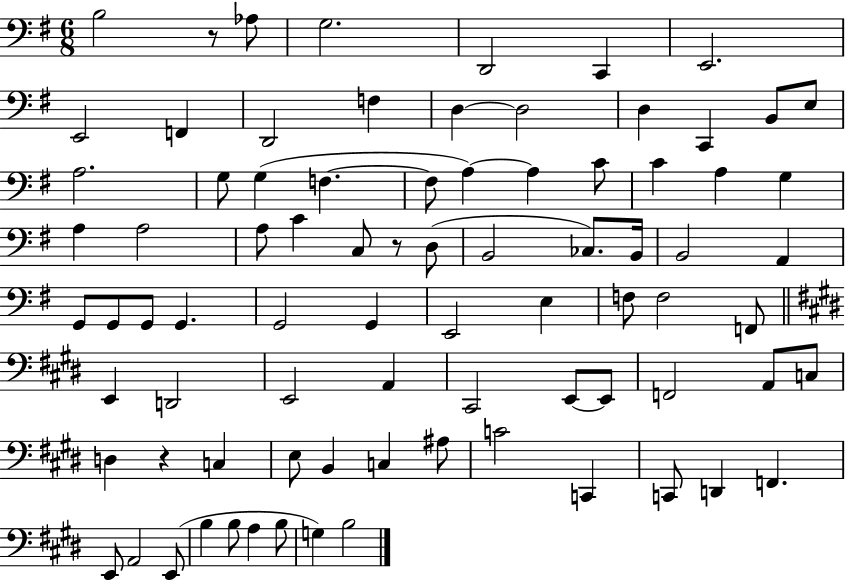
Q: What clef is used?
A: bass